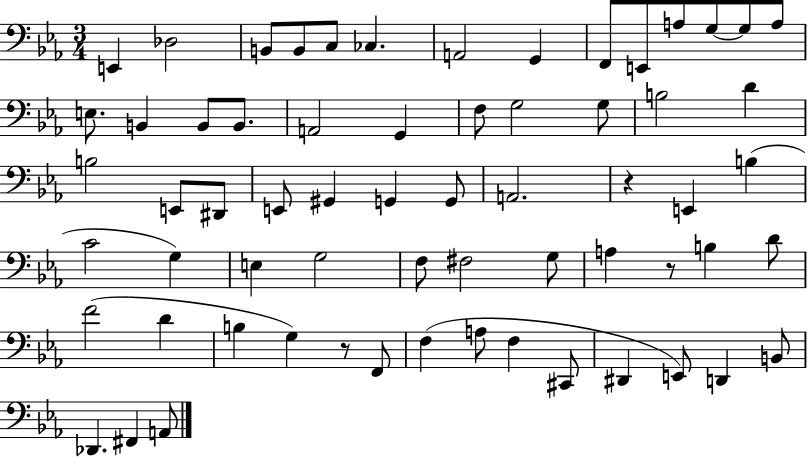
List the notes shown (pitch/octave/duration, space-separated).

E2/q Db3/h B2/e B2/e C3/e Cb3/q. A2/h G2/q F2/e E2/e A3/e G3/e G3/e A3/e E3/e. B2/q B2/e B2/e. A2/h G2/q F3/e G3/h G3/e B3/h D4/q B3/h E2/e D#2/e E2/e G#2/q G2/q G2/e A2/h. R/q E2/q B3/q C4/h G3/q E3/q G3/h F3/e F#3/h G3/e A3/q R/e B3/q D4/e F4/h D4/q B3/q G3/q R/e F2/e F3/q A3/e F3/q C#2/e D#2/q E2/e D2/q B2/e Db2/q. F#2/q A2/e